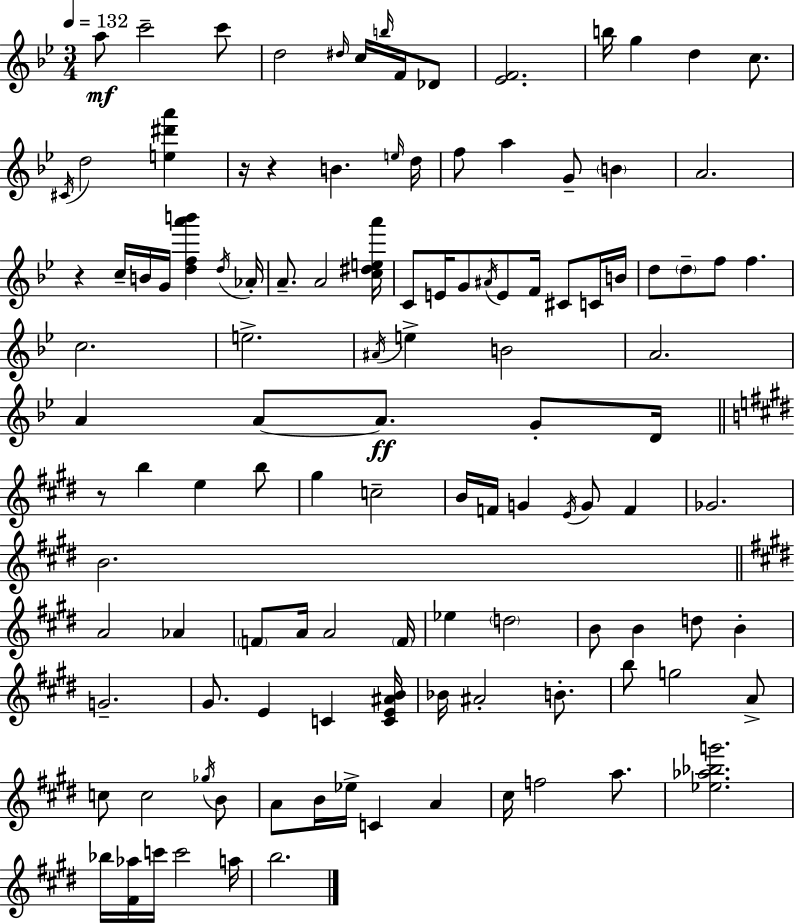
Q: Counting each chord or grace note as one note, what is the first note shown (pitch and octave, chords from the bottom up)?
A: A5